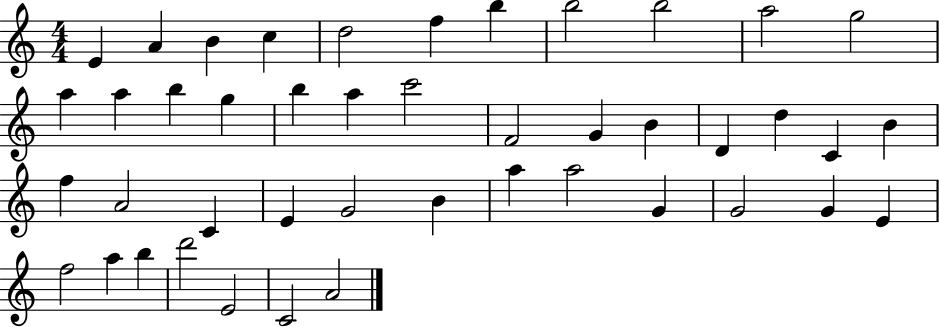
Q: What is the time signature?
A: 4/4